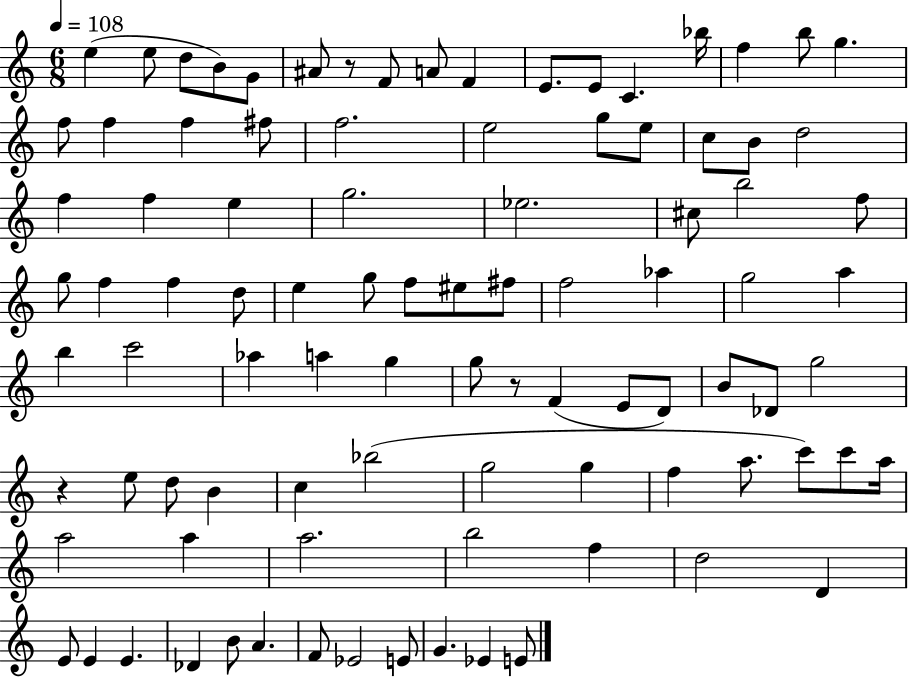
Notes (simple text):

E5/q E5/e D5/e B4/e G4/e A#4/e R/e F4/e A4/e F4/q E4/e. E4/e C4/q. Bb5/s F5/q B5/e G5/q. F5/e F5/q F5/q F#5/e F5/h. E5/h G5/e E5/e C5/e B4/e D5/h F5/q F5/q E5/q G5/h. Eb5/h. C#5/e B5/h F5/e G5/e F5/q F5/q D5/e E5/q G5/e F5/e E#5/e F#5/e F5/h Ab5/q G5/h A5/q B5/q C6/h Ab5/q A5/q G5/q G5/e R/e F4/q E4/e D4/e B4/e Db4/e G5/h R/q E5/e D5/e B4/q C5/q Bb5/h G5/h G5/q F5/q A5/e. C6/e C6/e A5/s A5/h A5/q A5/h. B5/h F5/q D5/h D4/q E4/e E4/q E4/q. Db4/q B4/e A4/q. F4/e Eb4/h E4/e G4/q. Eb4/q E4/e